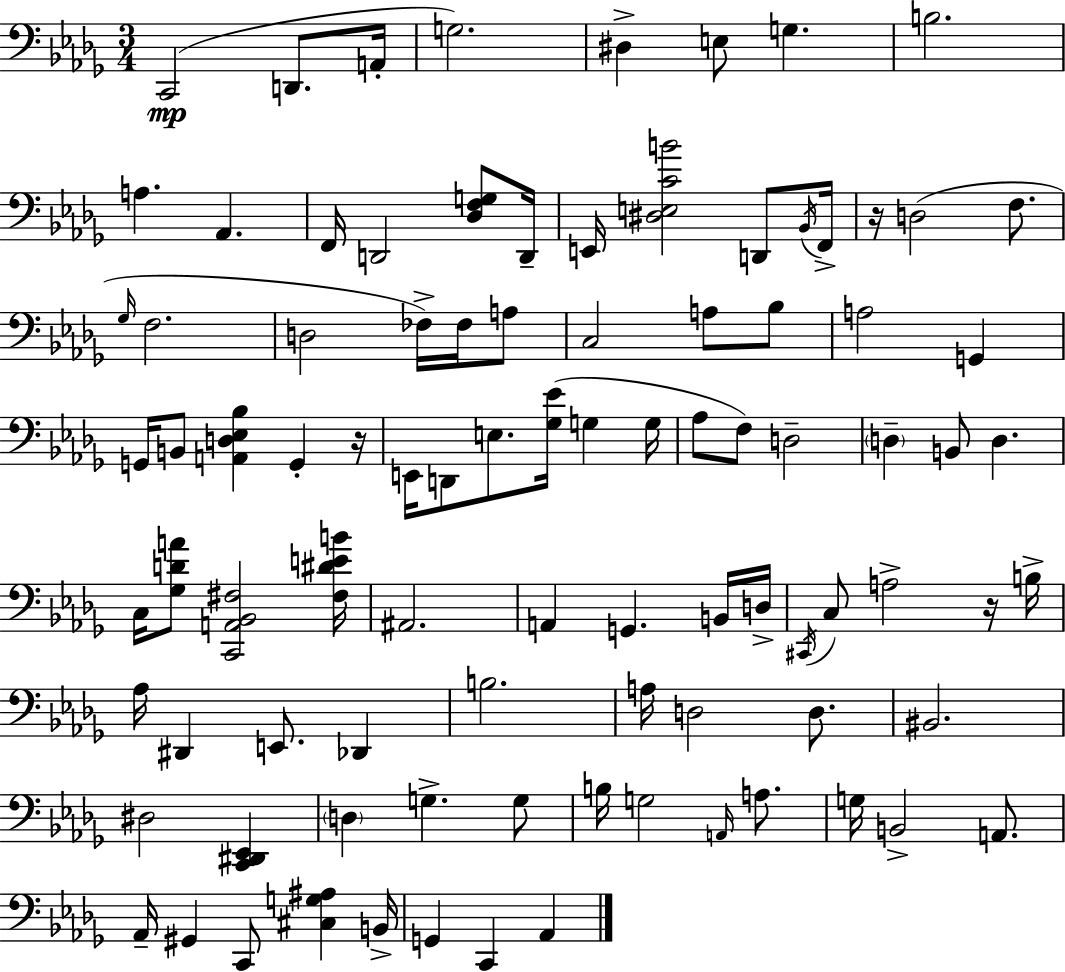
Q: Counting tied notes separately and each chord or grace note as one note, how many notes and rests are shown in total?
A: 93